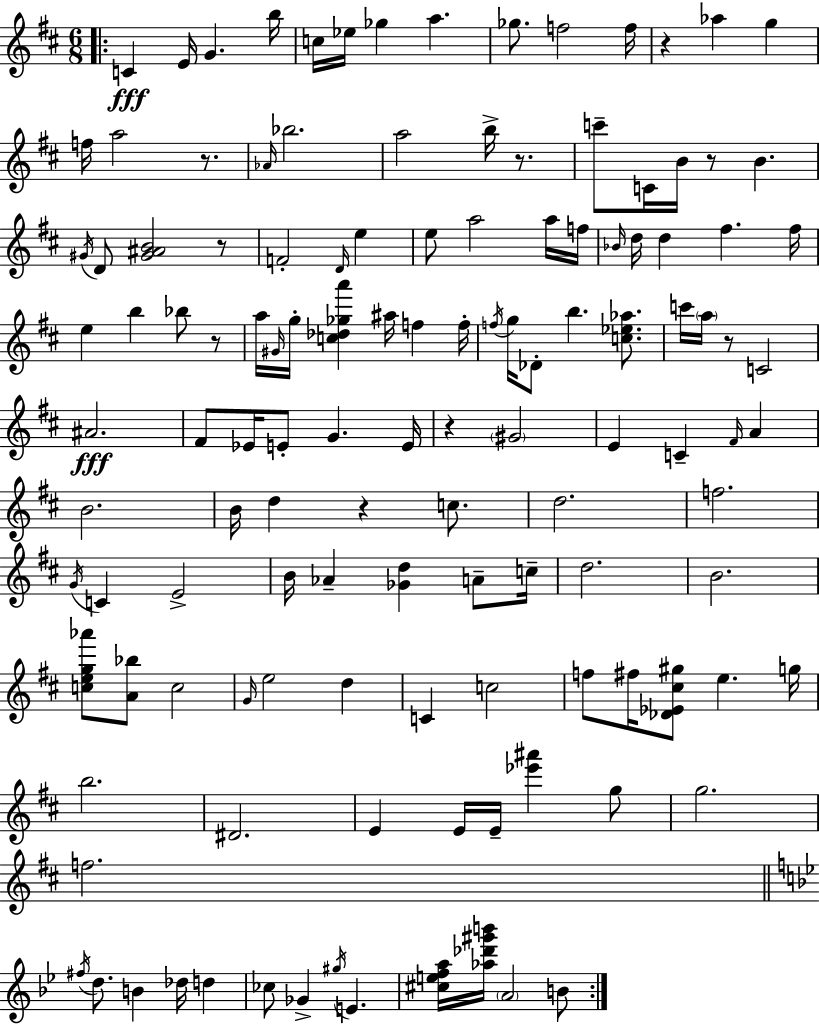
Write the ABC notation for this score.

X:1
T:
M:6/8
L:1/8
K:D
|: !fff!=C2 E/2 G3 b/2 | =c/2 _e/2 _g2 a3 | _g3/2 =f4 =f/2 | z2 _a2 g2 |
=f/2 a4 z3/2 | {_A/2} _b6 | a4 !accent!b/2 z3/2 | !tenuto!=c' =C/2 B/2 z B3 |
{/^G/2} D [^G^AB]4 z | .=F4 {D/2} e2 | e a4 a/2 =f/2 | {_B/2} d/2 d2 f3 f/2 |
e2 b2 _b z | a/2 {^G/2} .=g/2 [=c_d_ga']2 ^a/2 =f2 .=f/2 | {/=f/2} g/2 ._D b3 [=c_e_a]3/2 | =c'/2 a/2 z =C4 |
!fff!^A6 | F _E/2 .=E G3 =E/2 | z2 ^G4 | E2 !tenuto!=C2 {F/2} A2 |
B6 | B/2 d2 z2 =c3/2 | d6 | =f6 |
{/G/2} =C2 !accent!E4 | B/2 !tenuto!_A2 [_Gd]2 !tenuto!=A !tenuto!=c/2 | d6 | B6 |
[=ceg_a'] [=A_b] =c4 | {G/2} e4 d2 | =C2 =c4 | =f ^f/2 [_D_Ec^g] =e3 =g/2 |
b6 | ^D6 | E2 E/2 !tenuto!E/2 [_e'^a']2 g | g6 |
=f6 ||
K:Bb
{/^f/2} d3/2 =B2 _d/2 =d2 | _c !accent!_G2 {/^g/2} =E3 | [^c=efa]/2 [_a_d'^g'=b']/2 =A4 =B :|